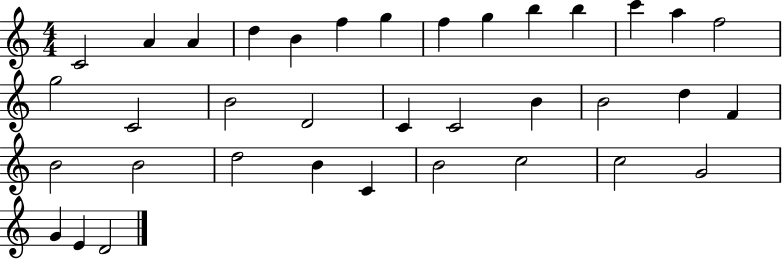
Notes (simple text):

C4/h A4/q A4/q D5/q B4/q F5/q G5/q F5/q G5/q B5/q B5/q C6/q A5/q F5/h G5/h C4/h B4/h D4/h C4/q C4/h B4/q B4/h D5/q F4/q B4/h B4/h D5/h B4/q C4/q B4/h C5/h C5/h G4/h G4/q E4/q D4/h